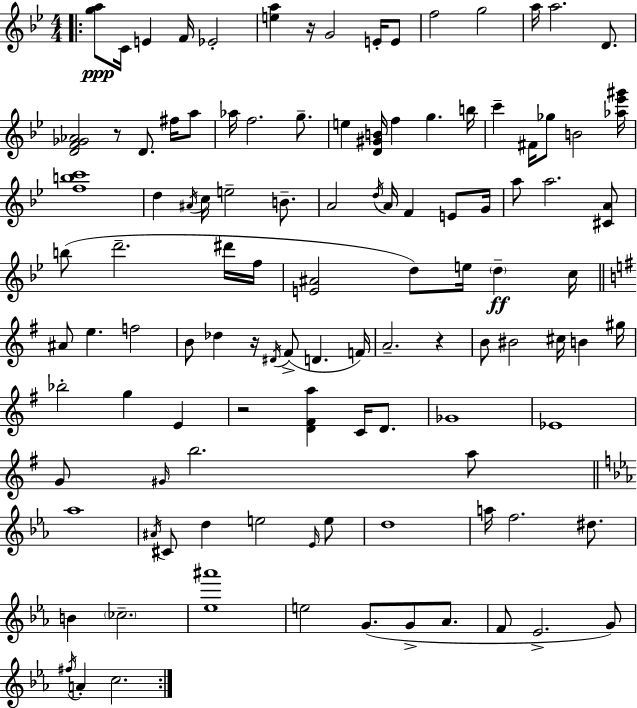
X:1
T:
M:4/4
L:1/8
K:Gm
|: !ppp![ga] C/2 =E2 F/2 ._E4 | [=ea]2 z/2 G4 .=E/2 =E | f4 g4 | a/2 a6 D3/2 |
[DF_G_A]4 z D3/2 ^f/2 =a | _a/2 f6 !tenuto!g3/2 | =e2 [D^G=B]/2 f2 =g3 =b/2 | !tenuto!c'2 ^F/2 _g =B4 [_ae'^g']/2 |
[f=bc']8 | d2 {/^A/2} c/2 !tenuto!=e4 !tenuto!=B3/2 | A4 {/d/2} A/2 F2 =E G/2 | a a6 [^CA] |
(=b !tenuto!d'6 ^d'/2 f/2 | [=E^A]4 d) =e/2 !ff!!tenuto!d2 c/2 ||
K:G
^A e3 =f4 | B _d2 z/2 {/^D/2} (!accent!F =D3 =F/2) | !tenuto!A6 z2 | B ^B4 ^c/2 =B2 ^g/2 |
._b4 g2 E2 | z4 [DFa]2 C/2 D3/2 | _G8 | _E8 |
G {^G/2} b6 a ||
K:Eb
a8 | {/^A/2} ^C d2 =e4 {_E/2} =e | d8 | =a/2 f6 ^d3/2 |
=B2 !tenuto!_c6 | [e^a']8 | =e4 (G3/2 !accent!G A3/2 | F !accent!E6 G) |
{/^f/2} .=A2 c6 :|